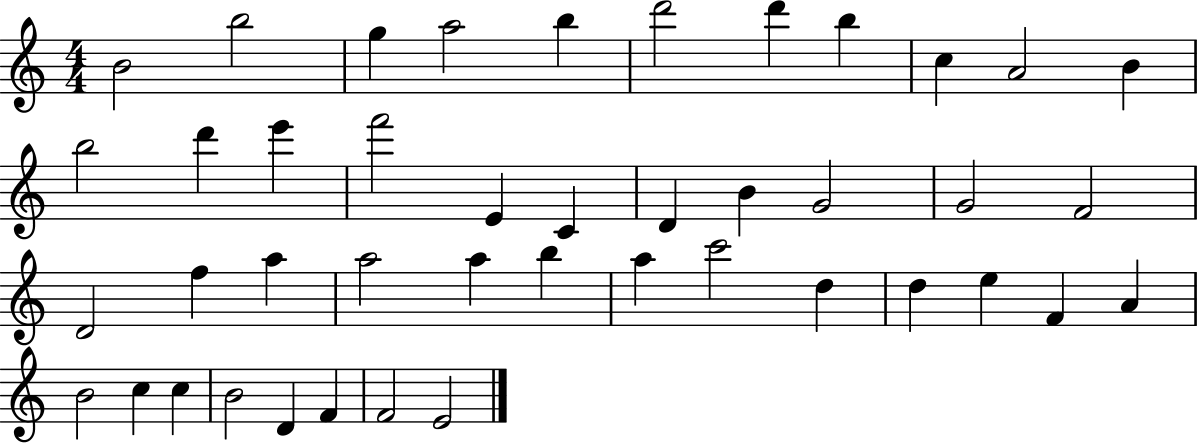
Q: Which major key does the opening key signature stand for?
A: C major